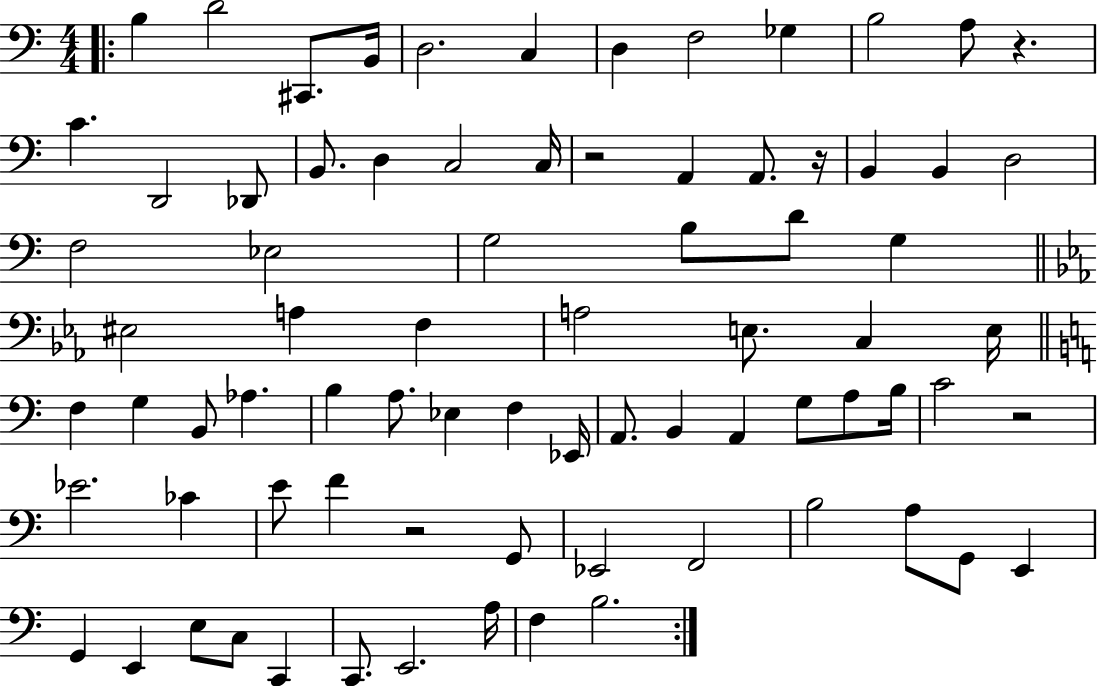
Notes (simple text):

B3/q D4/h C#2/e. B2/s D3/h. C3/q D3/q F3/h Gb3/q B3/h A3/e R/q. C4/q. D2/h Db2/e B2/e. D3/q C3/h C3/s R/h A2/q A2/e. R/s B2/q B2/q D3/h F3/h Eb3/h G3/h B3/e D4/e G3/q E#3/h A3/q F3/q A3/h E3/e. C3/q E3/s F3/q G3/q B2/e Ab3/q. B3/q A3/e. Eb3/q F3/q Eb2/s A2/e. B2/q A2/q G3/e A3/e B3/s C4/h R/h Eb4/h. Cb4/q E4/e F4/q R/h G2/e Eb2/h F2/h B3/h A3/e G2/e E2/q G2/q E2/q E3/e C3/e C2/q C2/e. E2/h. A3/s F3/q B3/h.